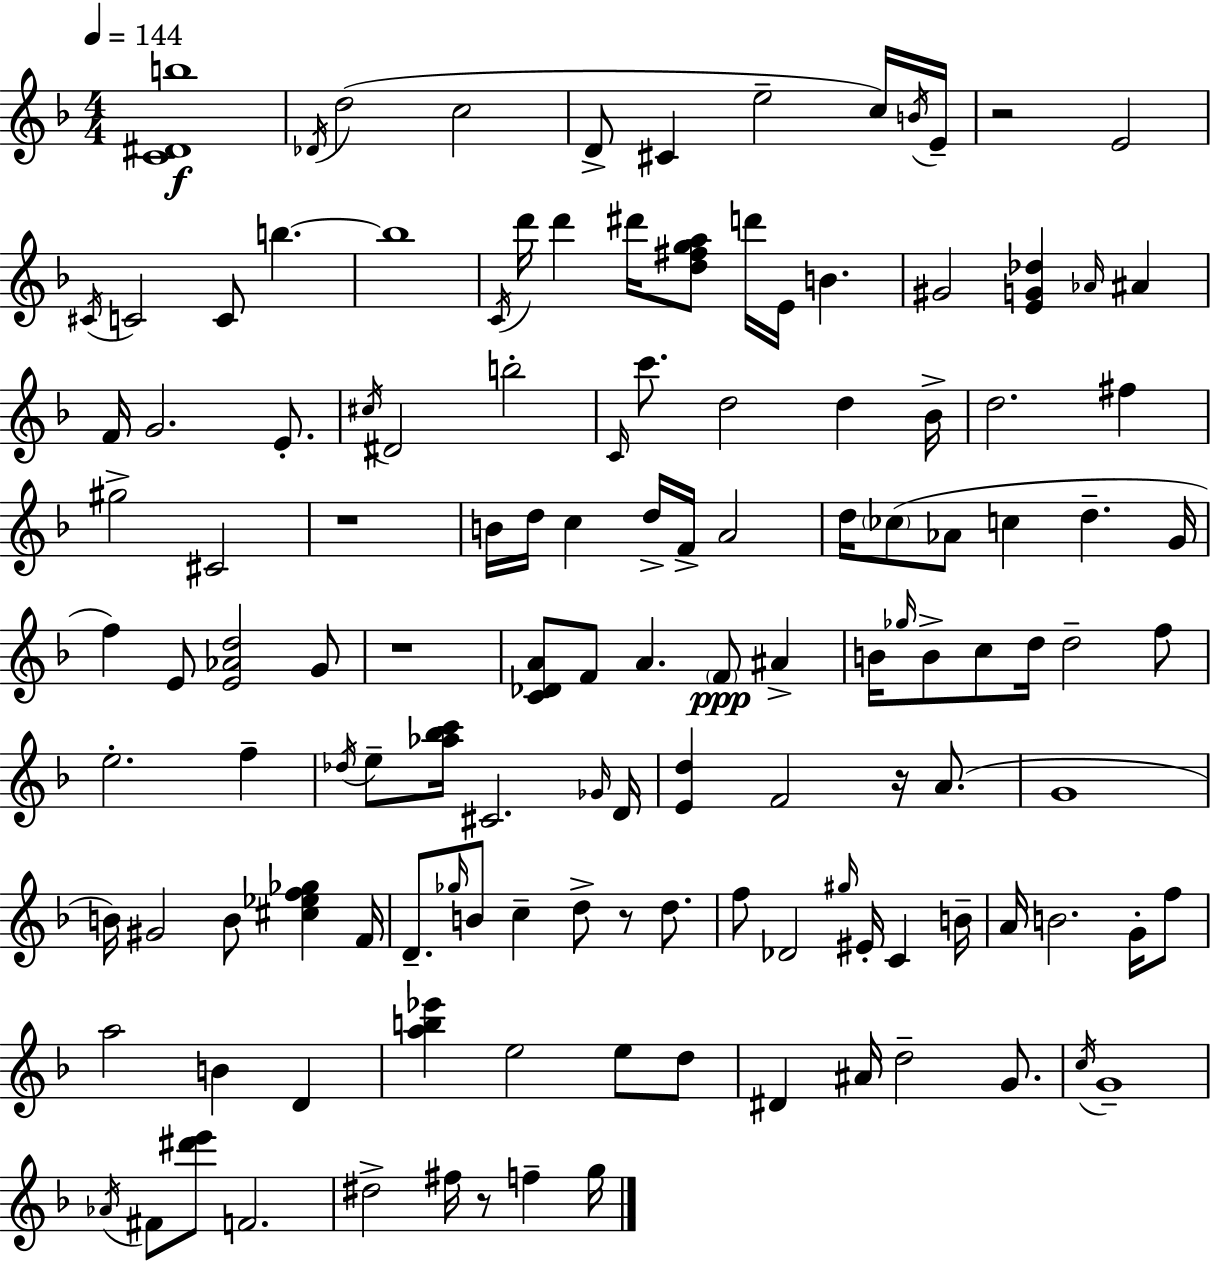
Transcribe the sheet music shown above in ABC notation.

X:1
T:
M:4/4
L:1/8
Q:1/4=144
K:F
!f![C^D=b]8 | {/_D/2} (=d4 c4 | !accent!D ^C2 !tenuto!e4 =c/2) {/=B/2} !tenuto!E/2 | z4 E4 |
{/^C/2} =C4 =C =b3- | =b8 | {/C/2} d'/2 d'2 ^d'/2 [=d^fga] =d'/2 E/2 =B3 | ^G4 [E=G_d]2 {_A/2} ^A2 |
F/2 G6 .E3/2 | {/^c/2} ^D4 .=b4 | {C/2} c'3/2 d4 d2 !accent!B/2 | d6 ^f2 |
!accent!^g4 ^C4 | z8 | =B/2 d/2 c2 !accent!d/2 !accent!F/2 A4 | d/2 (_c _A =c2 !tenuto!d3 G/2 |
f2) E [E_Ad]4 G | z8 | [C_DA] F A3 !ppp!F !accent!^A2 | =B/2 {_g/2} !accent!=B c d/2 !tenuto!d4 f |
.e6 !tenuto!f2 | {/_d/2} !tenuto!e [_abc']/2 ^C6 {_G/2} =D/2 | [Ed]2 F4 z/2 (A3/2 | G8 |
=B/2) ^G4 =B [^c_ef_g]2 F/2 | !tenuto!D3/2 {_g/2} =B !tenuto!c2 !accent!d z d3/2 | f _D4 {^g/2} .^E/2 C2 !tenuto!=B/2 | A/2 =B6 .G/2 f |
a4 =B2 D2 | [a=b_e']2 =e4 =e d | ^D2 ^A/2 !tenuto!=d4 G3/2 | {/c/2} !tenuto!G8 |
{/_A/2} ^F [^d'e'] =F6 | !accent!^d4 ^f/2 z !tenuto!=f2 g/2 |]